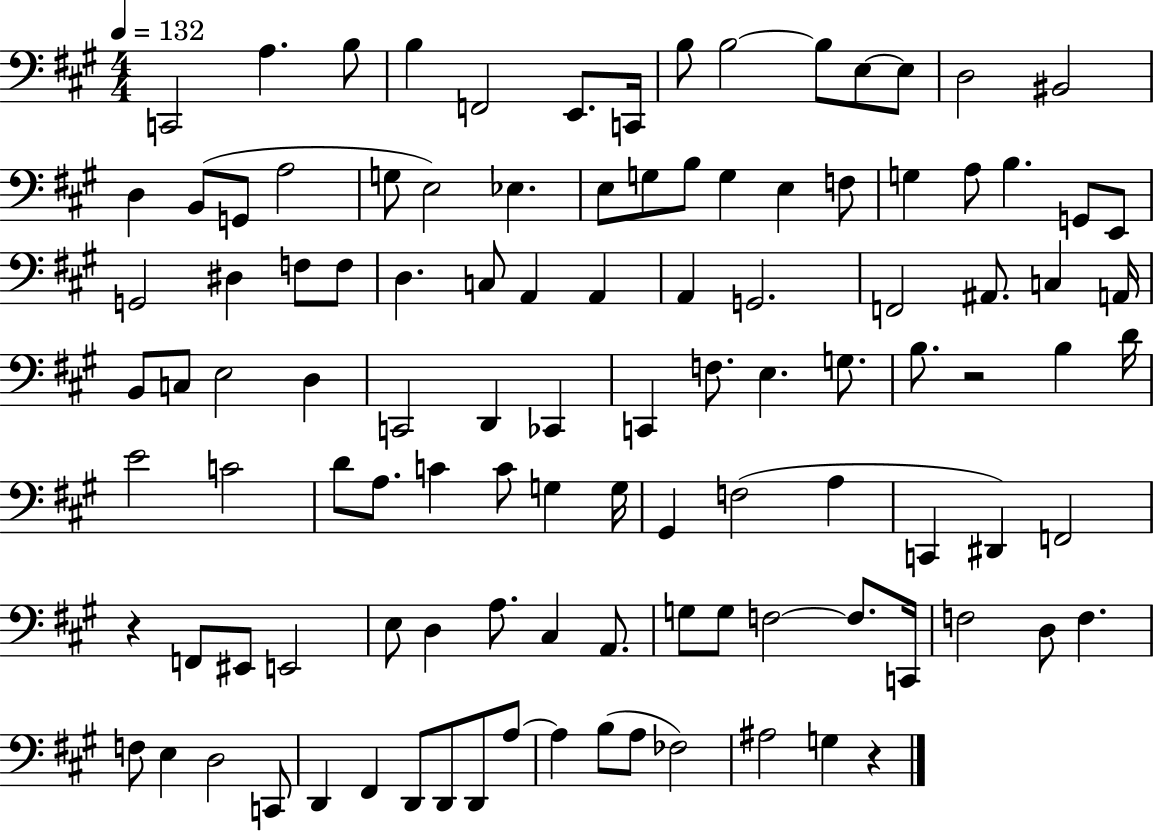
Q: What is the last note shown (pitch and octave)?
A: G3